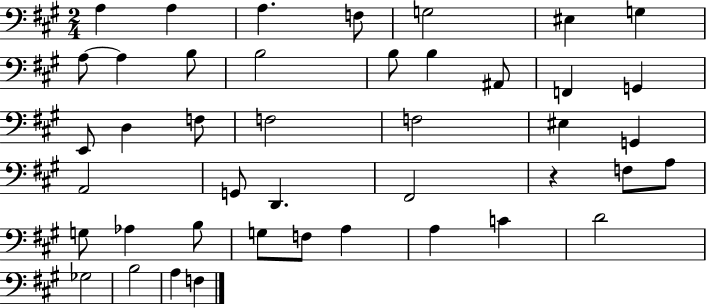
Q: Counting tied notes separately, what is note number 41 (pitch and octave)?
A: A3